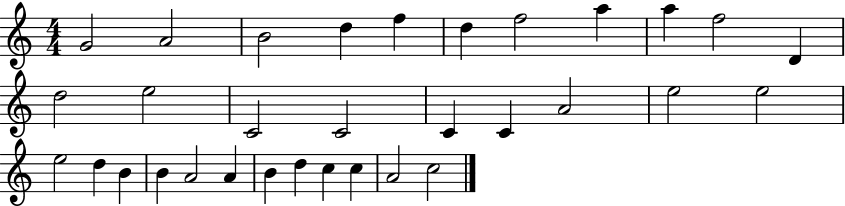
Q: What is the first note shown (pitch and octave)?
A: G4